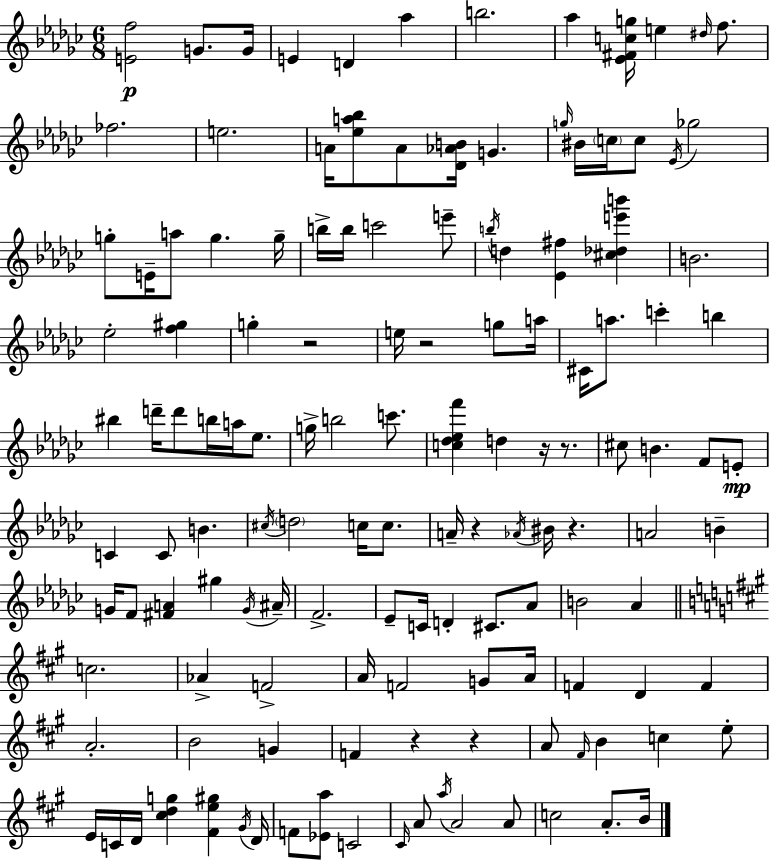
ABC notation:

X:1
T:
M:6/8
L:1/8
K:Ebm
!p![=Ef]4 =G3/2 =G/2 | =E2 =D2 a2 | =b6 | a2 [E^F=c=g]/2 =e2 {^d/2} =f3/2 |
_f6 | =e6 | =A/2 [e=ab] =A [D_A=B]/2 =G3 | {=g/2} ^B/2 =c/2 =c {/E/2} _g4 |
.=g !tenuto!=E/2 =a =g3 !tenuto!=g/2 | !accent!=b/2 =b/2 =c'4 !tenuto!=e' | {/=b/2} =d2 [E^f]2 [^c_d=e'=b']2 | =B6 |
.e4 [f^g]2 | .=g2 z4 | =e/2 z4 =g =a/2 | ^C/2 =a3/2 .=c'2 =b2 |
^b2 !tenuto!=d'/2 =d' =b/2 =a/2 e3/2 | !accent!=g/2 =b4 =c'3/2 | [=cdef']2 =d2 z/2 z3/2 | ^c =B3 F !mp!.=E |
=C2 =C =B3 | {/^c/2} =d4 =c/2 =c3/2 | !tenuto!=A/2 z2 {/_A/2} ^B/2 z3 | =A4 !tenuto!=B2 |
=G/2 F [^F=A]2 ^g2 {/=G/2} !tenuto!^A/2 | !accent!F6 | !tenuto!E =C/2 .=D2 ^C3/2 A | =B4 A2 ||
K:A
=c6 | !accent!_A2 !accent!=F4 | A/2 =F4 =G A/2 | =F2 D2 =F2 |
.A6 | B4 =G2 | =F2 z2 z2 | A {F/2} B2 =c2 .e |
E/2 =C/2 D/2 [^cd=g]2 [Fe^g]2 {/^G/2} D/2 | =F [_Ea] =C4 | {C/2} A {/a/2} A4 A | =c4 .A3/2 B/2 |]